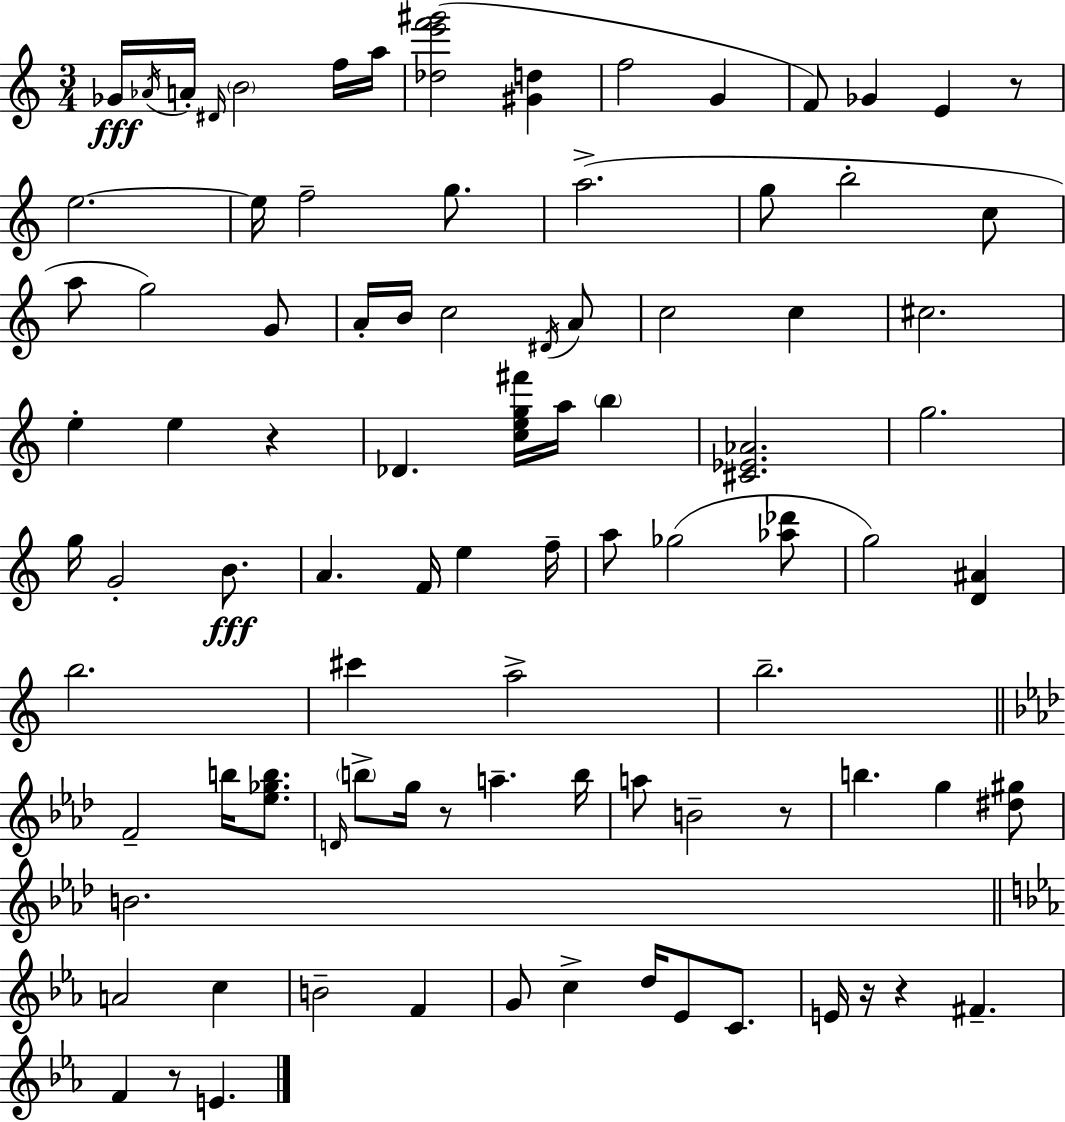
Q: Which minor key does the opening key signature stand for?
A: A minor